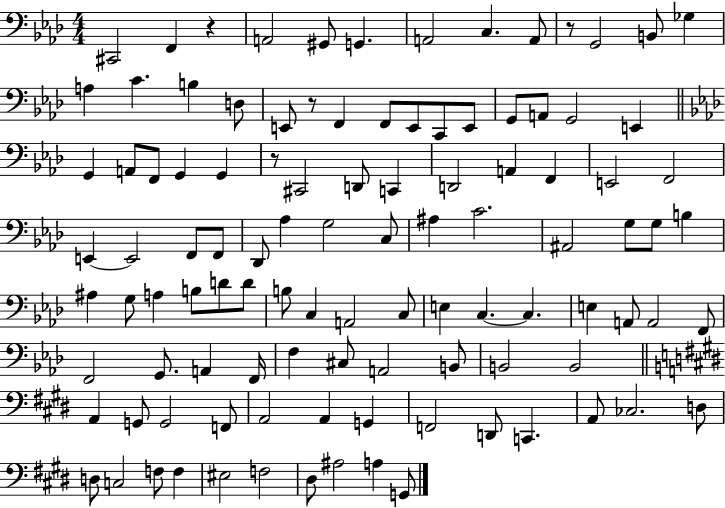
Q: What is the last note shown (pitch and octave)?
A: G2